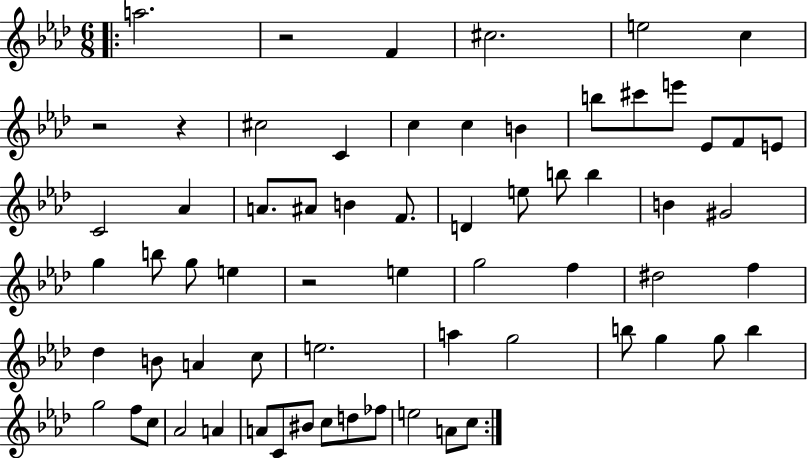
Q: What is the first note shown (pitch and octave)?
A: A5